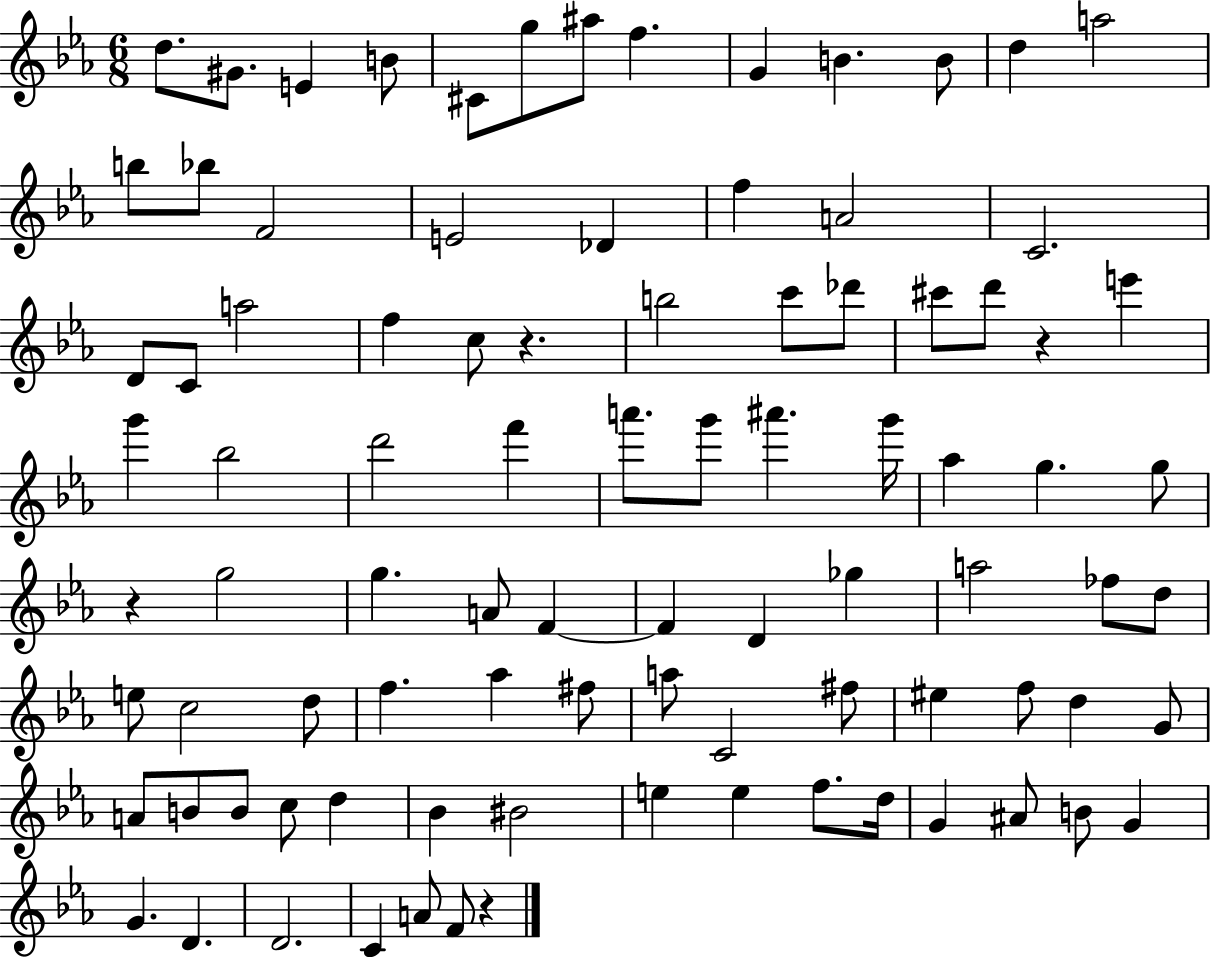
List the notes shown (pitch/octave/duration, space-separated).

D5/e. G#4/e. E4/q B4/e C#4/e G5/e A#5/e F5/q. G4/q B4/q. B4/e D5/q A5/h B5/e Bb5/e F4/h E4/h Db4/q F5/q A4/h C4/h. D4/e C4/e A5/h F5/q C5/e R/q. B5/h C6/e Db6/e C#6/e D6/e R/q E6/q G6/q Bb5/h D6/h F6/q A6/e. G6/e A#6/q. G6/s Ab5/q G5/q. G5/e R/q G5/h G5/q. A4/e F4/q F4/q D4/q Gb5/q A5/h Fb5/e D5/e E5/e C5/h D5/e F5/q. Ab5/q F#5/e A5/e C4/h F#5/e E#5/q F5/e D5/q G4/e A4/e B4/e B4/e C5/e D5/q Bb4/q B#4/h E5/q E5/q F5/e. D5/s G4/q A#4/e B4/e G4/q G4/q. D4/q. D4/h. C4/q A4/e F4/e R/q